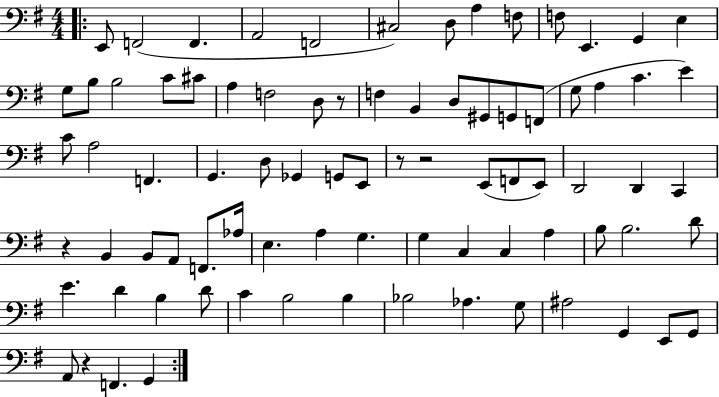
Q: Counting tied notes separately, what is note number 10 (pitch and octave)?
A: F3